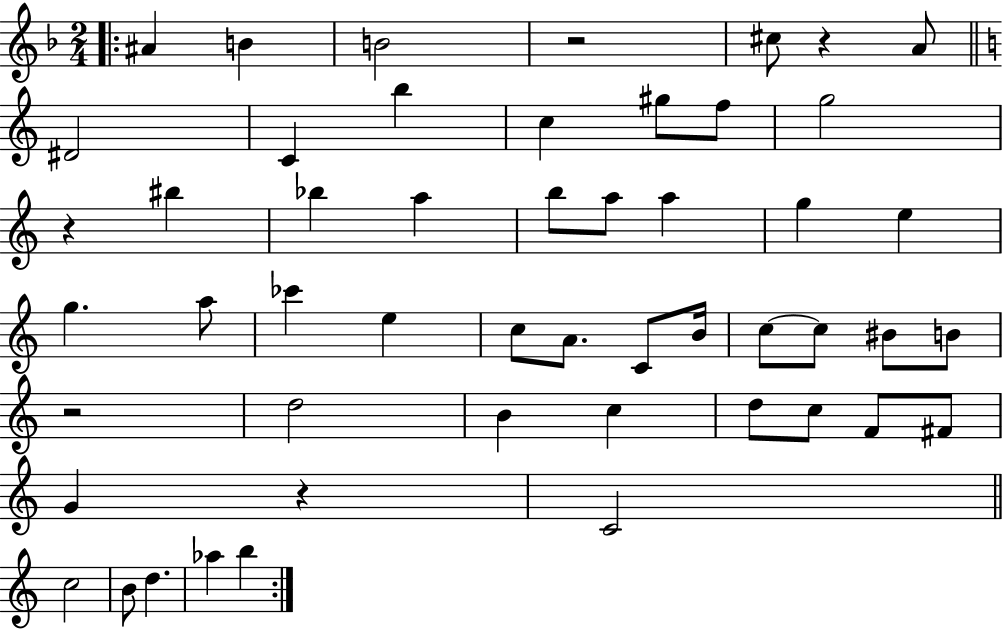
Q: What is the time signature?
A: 2/4